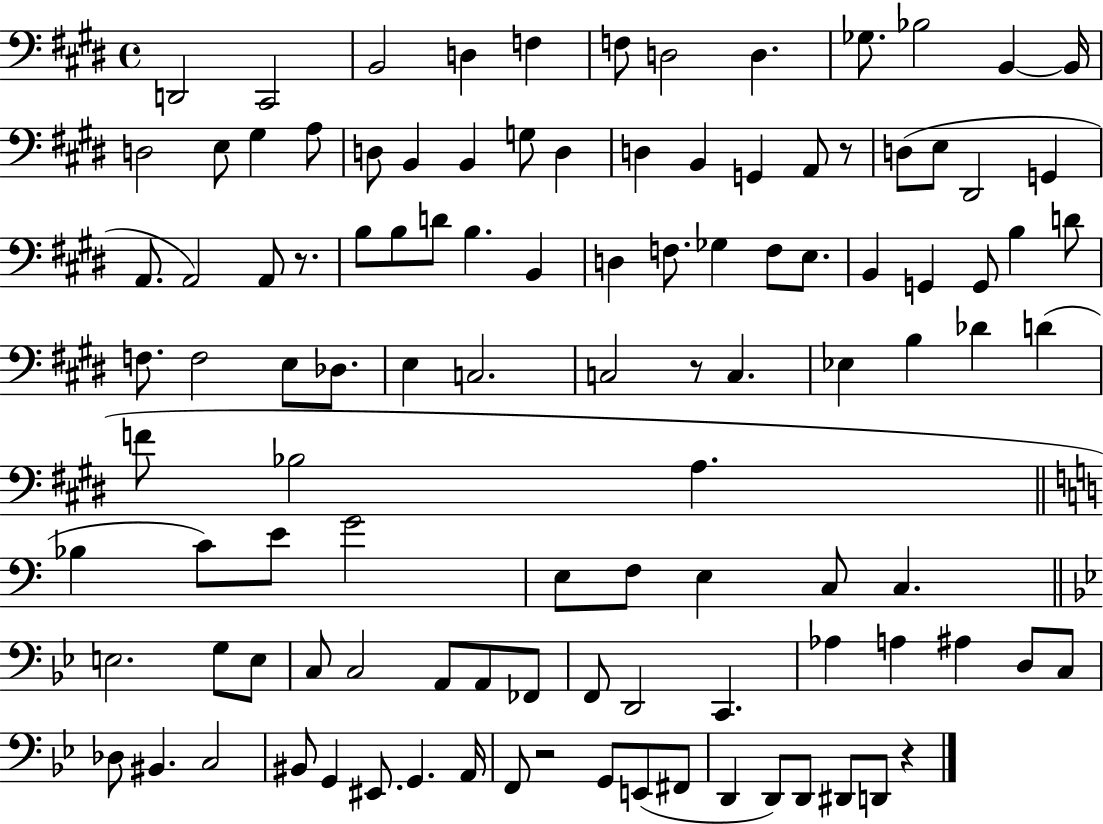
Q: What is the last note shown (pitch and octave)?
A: D2